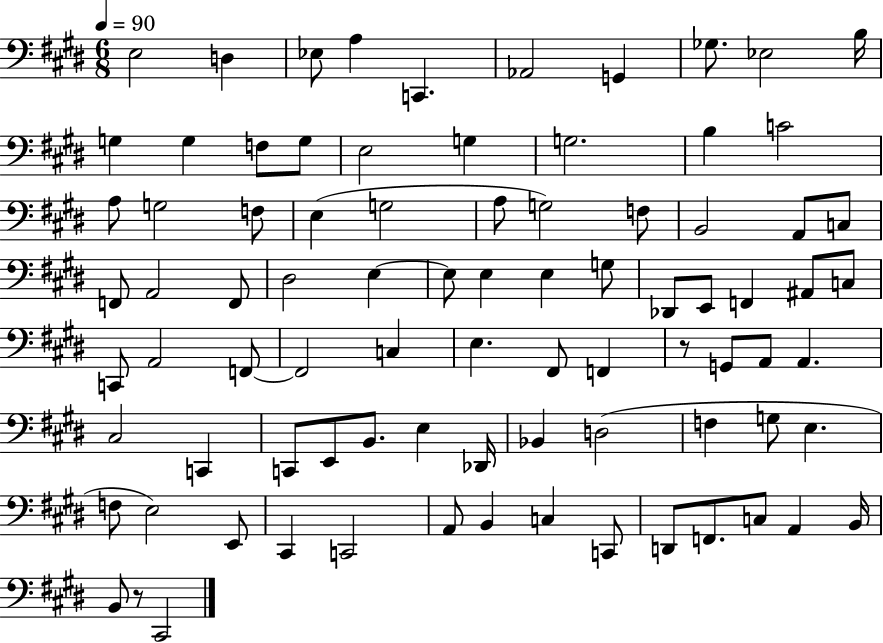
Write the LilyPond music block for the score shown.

{
  \clef bass
  \numericTimeSignature
  \time 6/8
  \key e \major
  \tempo 4 = 90
  e2 d4 | ees8 a4 c,4. | aes,2 g,4 | ges8. ees2 b16 | \break g4 g4 f8 g8 | e2 g4 | g2. | b4 c'2 | \break a8 g2 f8 | e4( g2 | a8 g2) f8 | b,2 a,8 c8 | \break f,8 a,2 f,8 | dis2 e4~ | e8 e4 e4 g8 | des,8 e,8 f,4 ais,8 c8 | \break c,8 a,2 f,8~ | f,2 c4 | e4. fis,8 f,4 | r8 g,8 a,8 a,4. | \break cis2 c,4 | c,8 e,8 b,8. e4 des,16 | bes,4 d2( | f4 g8 e4. | \break f8 e2) e,8 | cis,4 c,2 | a,8 b,4 c4 c,8 | d,8 f,8. c8 a,4 b,16 | \break b,8 r8 cis,2 | \bar "|."
}